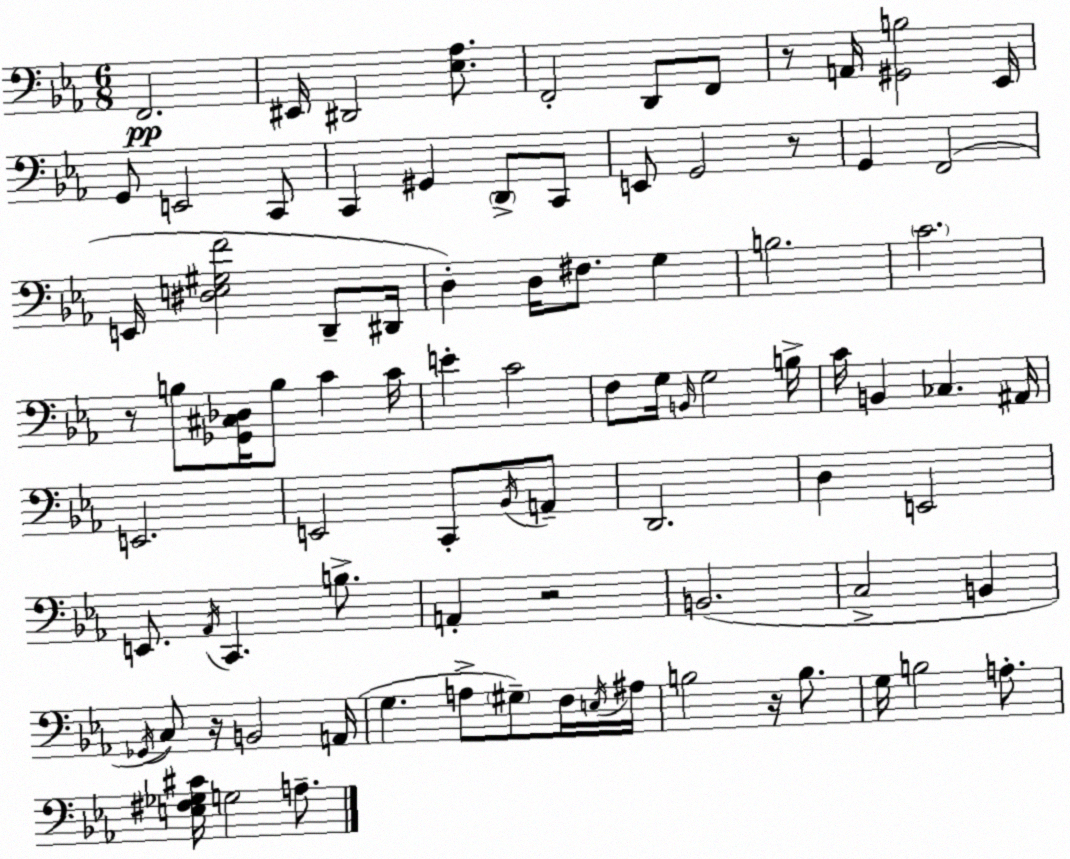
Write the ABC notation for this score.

X:1
T:
M:6/8
L:1/8
K:Eb clef=bass
!pp!F,,6 | ^E,,/2 ^D,,4 [_E,A,]3/2 | .F,,4 D,, F,, | z =A,,/2 [^G,,=B,]4 E,,/2 |
G,, =E,,4 C,, | C,,2 ^G,,2 !accent!D,, C,, | =E,, G,,4 z | G,,2 (F,,4 |
=E,,/2 [^D,=E,^G,F]4 !tenuto!=D,, ^D,,/2 | .D,2) D,/2 ^F,3/2 G,2 | =B,6 | C6 |
z =B, [_G,,^C,_D,]/2 =B, =C2 =C/2 | .=E2 C4 | F, G,/2 {=B,,/2} G,4 !accent!=B,/2 | C/2 =B,,2 _C,3 ^A,,/2 |
=E,,6 | =E,,4 .C,, {/B,,/2} !tenuto!=A,, | D,,6 | D,2 =E,,4 |
=E,,3/2 {/A,,/2} C,,3 !accent!=B,3/2 | .=A,,2 z4 | (=B,,6 | !accent!C,4 =B,,2 |
{/_G,,/2} C,) z/2 =B,,4 (=A,,/2 | G,3 !accent!=A, !tenuto!^G,) F,/2 {/=E,/2} ^A,/2 | =B,4 z/2 =B,3/2 | G,/2 =B,4 .=A,3/2 |
[=E,^F,_G,^C]/2 =G,4 !tenuto!=A,3/2 |]